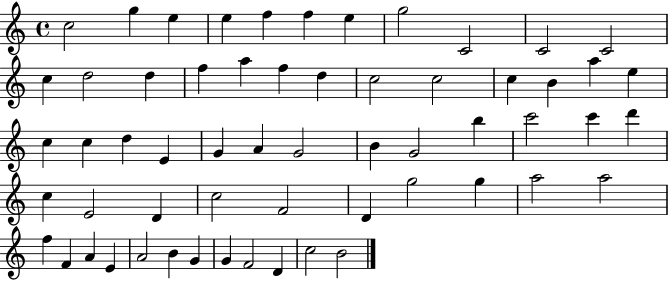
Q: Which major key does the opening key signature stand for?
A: C major